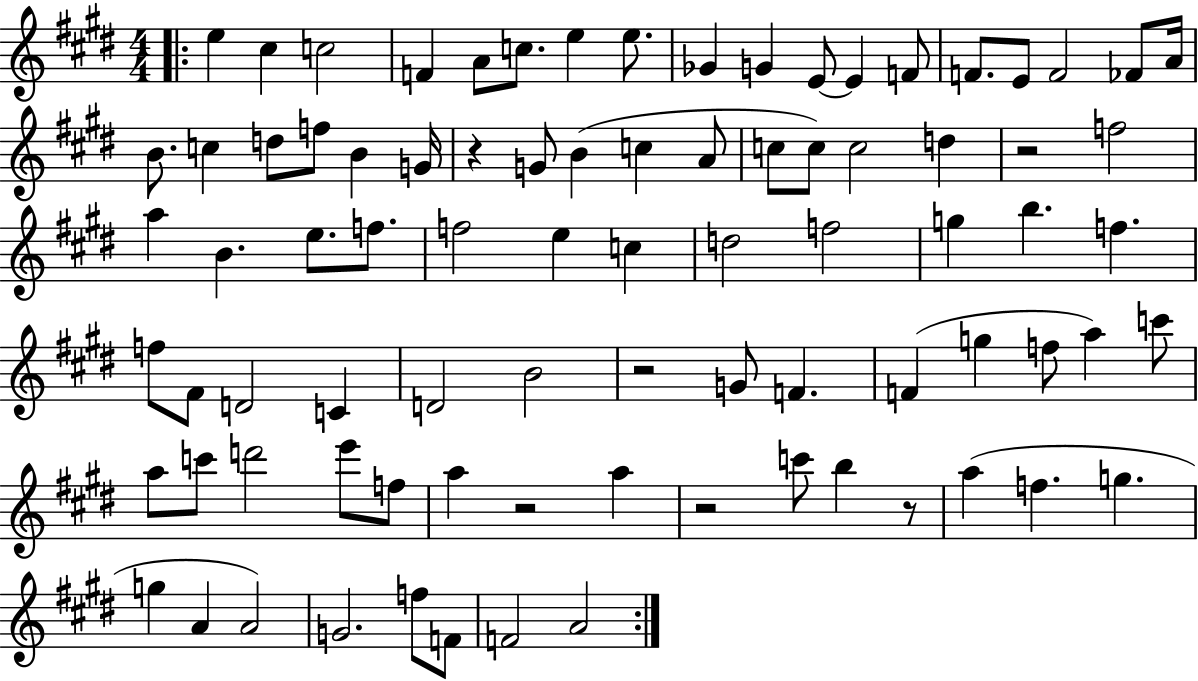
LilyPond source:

{
  \clef treble
  \numericTimeSignature
  \time 4/4
  \key e \major
  \repeat volta 2 { \bar ".|:" e''4 cis''4 c''2 | f'4 a'8 c''8. e''4 e''8. | ges'4 g'4 e'8~ e'4 f'8 | f'8. e'8 f'2 fes'8 a'16 | \break b'8. c''4 d''8 f''8 b'4 g'16 | r4 g'8 b'4( c''4 a'8 | c''8 c''8) c''2 d''4 | r2 f''2 | \break a''4 b'4. e''8. f''8. | f''2 e''4 c''4 | d''2 f''2 | g''4 b''4. f''4. | \break f''8 fis'8 d'2 c'4 | d'2 b'2 | r2 g'8 f'4. | f'4( g''4 f''8 a''4) c'''8 | \break a''8 c'''8 d'''2 e'''8 f''8 | a''4 r2 a''4 | r2 c'''8 b''4 r8 | a''4( f''4. g''4. | \break g''4 a'4 a'2) | g'2. f''8 f'8 | f'2 a'2 | }
}